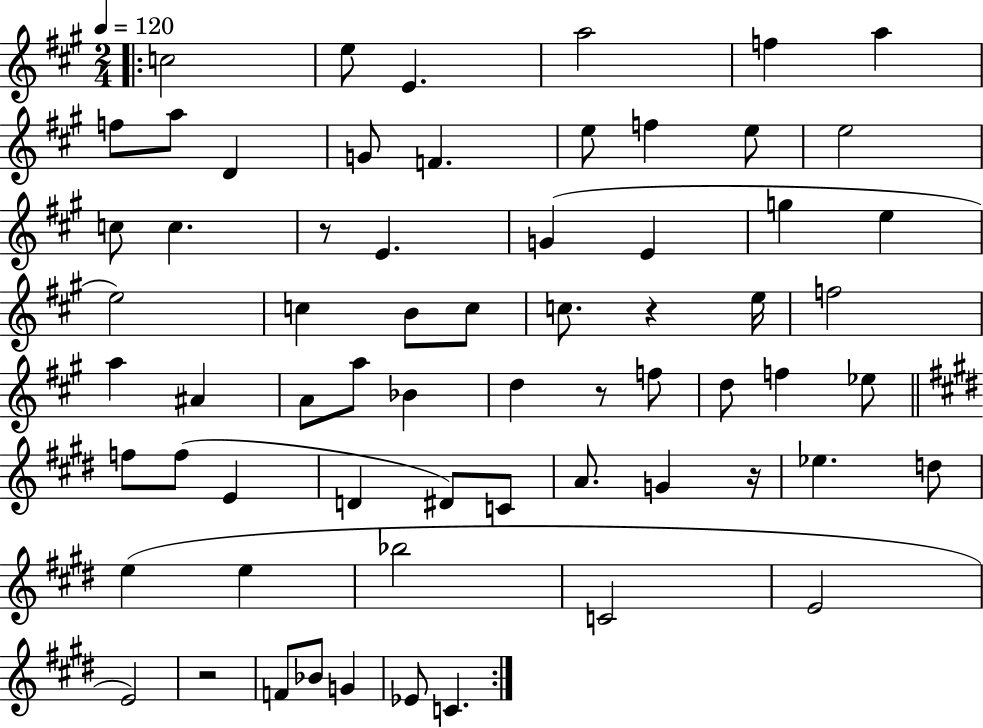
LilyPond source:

{
  \clef treble
  \numericTimeSignature
  \time 2/4
  \key a \major
  \tempo 4 = 120
  \repeat volta 2 { \bar ".|:" c''2 | e''8 e'4. | a''2 | f''4 a''4 | \break f''8 a''8 d'4 | g'8 f'4. | e''8 f''4 e''8 | e''2 | \break c''8 c''4. | r8 e'4. | g'4( e'4 | g''4 e''4 | \break e''2) | c''4 b'8 c''8 | c''8. r4 e''16 | f''2 | \break a''4 ais'4 | a'8 a''8 bes'4 | d''4 r8 f''8 | d''8 f''4 ees''8 | \break \bar "||" \break \key e \major f''8 f''8( e'4 | d'4 dis'8) c'8 | a'8. g'4 r16 | ees''4. d''8 | \break e''4( e''4 | bes''2 | c'2 | e'2 | \break e'2) | r2 | f'8 bes'8 g'4 | ees'8 c'4. | \break }
}